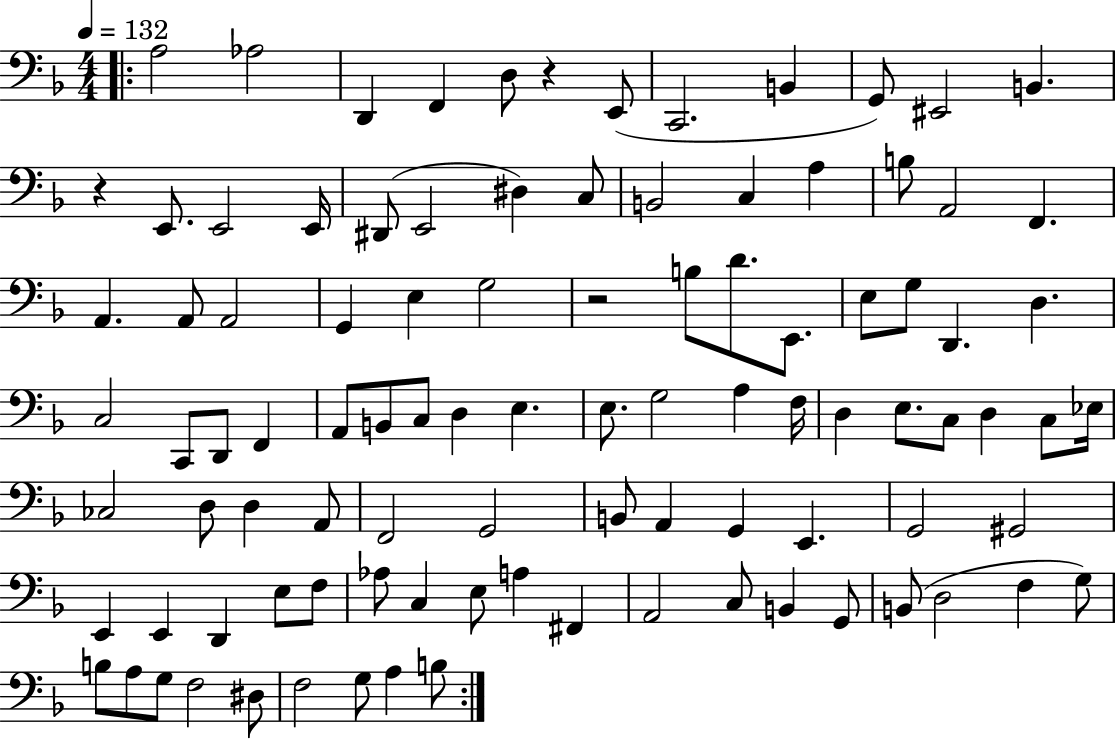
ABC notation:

X:1
T:
M:4/4
L:1/8
Q:1/4=132
K:F clef=bass
|: A,4 _A,4 | D,,2 F,,2 D, z2 (E,, | C,,6 =B,,2 | G,,) ^E,,4 =B,,3 |
z2 E,,3/2 E,,4 E,,/2 | (^D,, E,,4 ^D,2) C, | =B,,4 C,2 A,2 | =B, A,,4 F,,3 |
A,,3 A,, A,,4 | G,,2 E,2 G,4 | z4 =B, D3/2 E,,3/2 | E, G, D,,3 D,3 |
C,4 C,, D,, F,,2 | A,, =B,, C, D,2 E,3 | E,3/2 G,4 A,2 F,/2 | D,2 E,3/2 C, D,2 C, _E,/2 |
_C,4 D, D,2 A,, | F,,4 G,,4 | =B,, A,,2 G,,2 E,,3 | G,,4 ^G,,4 |
E,,2 E,,2 D,,2 E, F, | _A, C,2 E, =A,2 ^F,,2 | A,,4 C, =B,,2 G,, | (=B,, D,4 F,2 G,) |
=B, A, G, F,4 ^D, | F,4 G, A,2 =B, :|